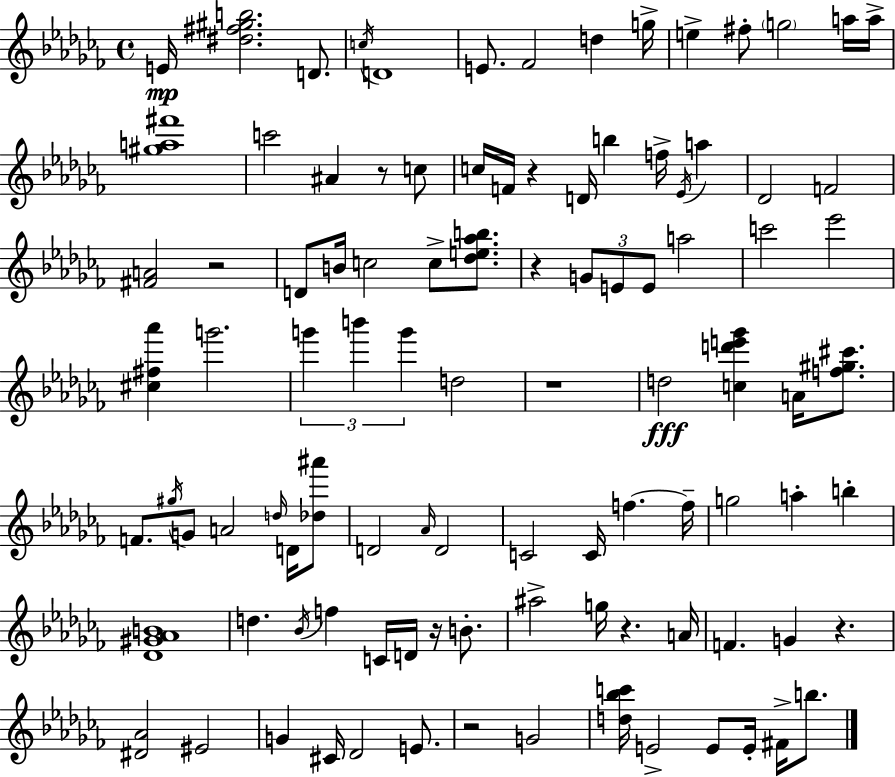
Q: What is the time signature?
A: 4/4